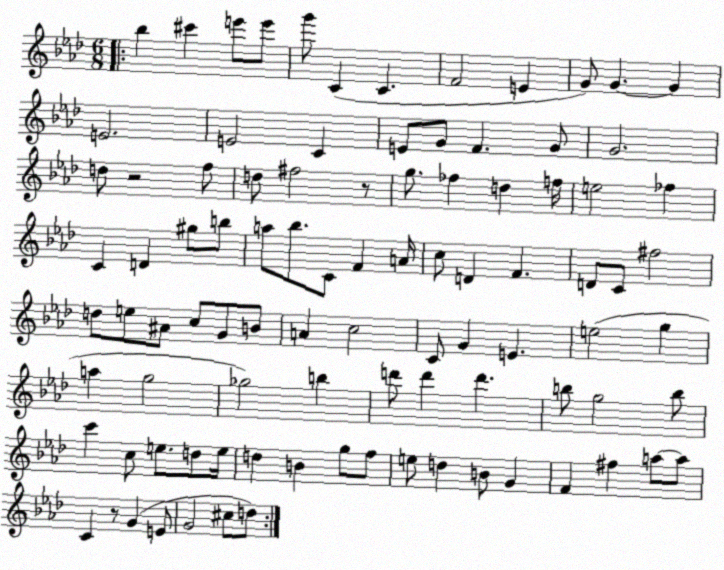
X:1
T:
M:6/8
L:1/8
K:Ab
|: b2 ^c'2 =e' =e' | g' (C2 C3 | F4 =E2 | G) G3- G2 |
=E6 | =E4 C2 | =E G F3 G | G6 |
=d z4 f | =d ^f4 z | g3/2 _f2 =d2 =f/2 | =e4 _f2 |
C2 =D2 ^g =b | =a b3/2 C F2 =A/2 | c =D2 F3 | =D C ^f4 |
=d =e ^A c G =B | =A2 c4 | C G2 =E3 | (=e4 g2 |
=a2 g4 | _g4) =b2 | =d' =d'2 =d'3 | =b g4 =b |
c'2 c =e3/2 =d =e/2 | =d2 =B2 g f | =e =d2 =B G2 | F2 ^f2 =a- =a |
C2 z (G2 =E | G4 ^c =d) :|